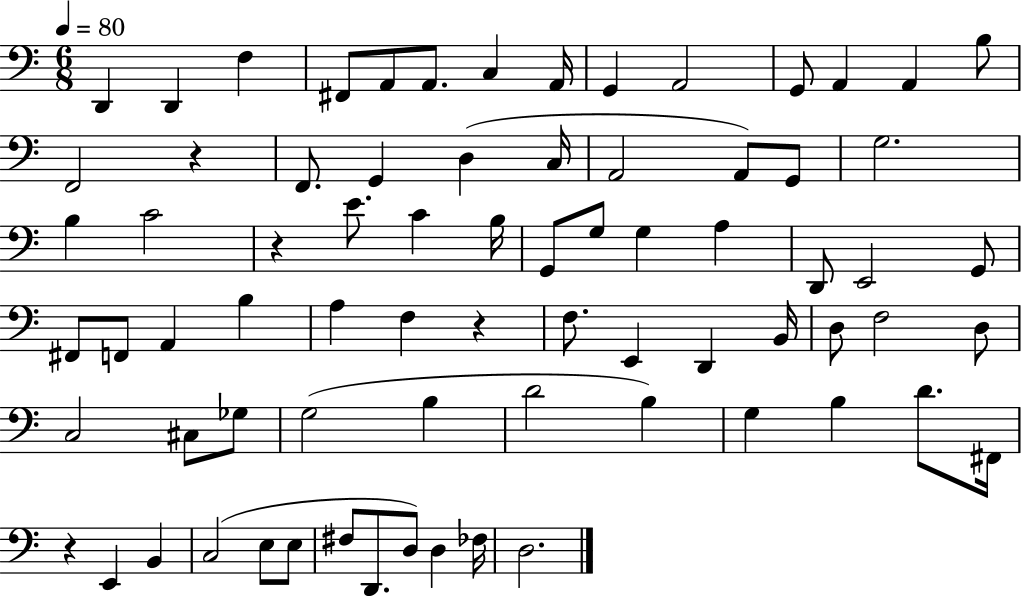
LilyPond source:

{
  \clef bass
  \numericTimeSignature
  \time 6/8
  \key c \major
  \tempo 4 = 80
  d,4 d,4 f4 | fis,8 a,8 a,8. c4 a,16 | g,4 a,2 | g,8 a,4 a,4 b8 | \break f,2 r4 | f,8. g,4 d4( c16 | a,2 a,8) g,8 | g2. | \break b4 c'2 | r4 e'8. c'4 b16 | g,8 g8 g4 a4 | d,8 e,2 g,8 | \break fis,8 f,8 a,4 b4 | a4 f4 r4 | f8. e,4 d,4 b,16 | d8 f2 d8 | \break c2 cis8 ges8 | g2( b4 | d'2 b4) | g4 b4 d'8. fis,16 | \break r4 e,4 b,4 | c2( e8 e8 | fis8 d,8. d8) d4 fes16 | d2. | \break \bar "|."
}